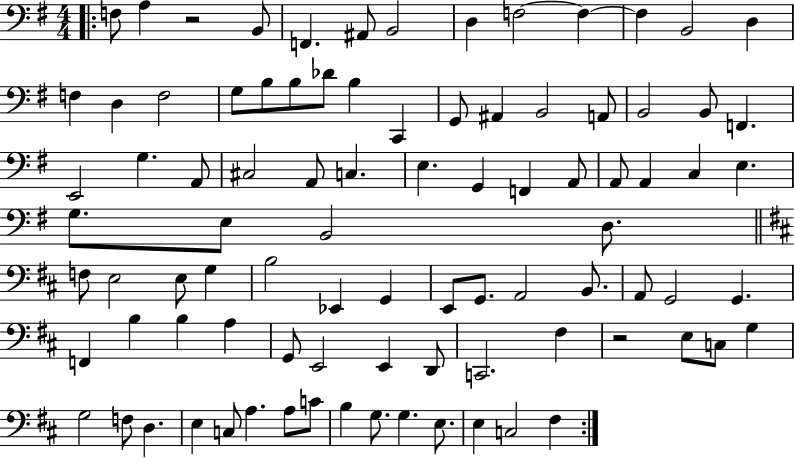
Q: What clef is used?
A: bass